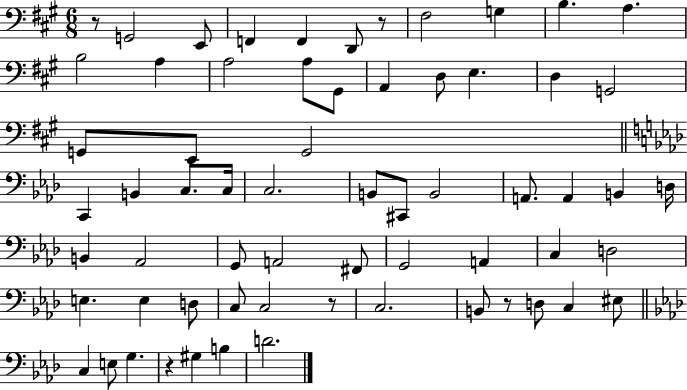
R/e G2/h E2/e F2/q F2/q D2/e R/e F#3/h G3/q B3/q. A3/q. B3/h A3/q A3/h A3/e G#2/e A2/q D3/e E3/q. D3/q G2/h G2/e E2/e G2/h C2/q B2/q C3/e. C3/s C3/h. B2/e C#2/e B2/h A2/e. A2/q B2/q D3/s B2/q Ab2/h G2/e A2/h F#2/e G2/h A2/q C3/q D3/h E3/q. E3/q D3/e C3/e C3/h R/e C3/h. B2/e R/e D3/e C3/q E#3/e C3/q E3/e G3/q. R/q G#3/q B3/q D4/h.